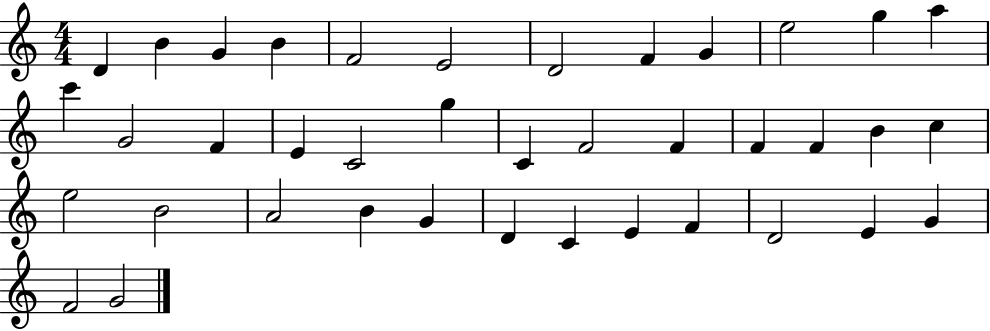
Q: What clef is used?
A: treble